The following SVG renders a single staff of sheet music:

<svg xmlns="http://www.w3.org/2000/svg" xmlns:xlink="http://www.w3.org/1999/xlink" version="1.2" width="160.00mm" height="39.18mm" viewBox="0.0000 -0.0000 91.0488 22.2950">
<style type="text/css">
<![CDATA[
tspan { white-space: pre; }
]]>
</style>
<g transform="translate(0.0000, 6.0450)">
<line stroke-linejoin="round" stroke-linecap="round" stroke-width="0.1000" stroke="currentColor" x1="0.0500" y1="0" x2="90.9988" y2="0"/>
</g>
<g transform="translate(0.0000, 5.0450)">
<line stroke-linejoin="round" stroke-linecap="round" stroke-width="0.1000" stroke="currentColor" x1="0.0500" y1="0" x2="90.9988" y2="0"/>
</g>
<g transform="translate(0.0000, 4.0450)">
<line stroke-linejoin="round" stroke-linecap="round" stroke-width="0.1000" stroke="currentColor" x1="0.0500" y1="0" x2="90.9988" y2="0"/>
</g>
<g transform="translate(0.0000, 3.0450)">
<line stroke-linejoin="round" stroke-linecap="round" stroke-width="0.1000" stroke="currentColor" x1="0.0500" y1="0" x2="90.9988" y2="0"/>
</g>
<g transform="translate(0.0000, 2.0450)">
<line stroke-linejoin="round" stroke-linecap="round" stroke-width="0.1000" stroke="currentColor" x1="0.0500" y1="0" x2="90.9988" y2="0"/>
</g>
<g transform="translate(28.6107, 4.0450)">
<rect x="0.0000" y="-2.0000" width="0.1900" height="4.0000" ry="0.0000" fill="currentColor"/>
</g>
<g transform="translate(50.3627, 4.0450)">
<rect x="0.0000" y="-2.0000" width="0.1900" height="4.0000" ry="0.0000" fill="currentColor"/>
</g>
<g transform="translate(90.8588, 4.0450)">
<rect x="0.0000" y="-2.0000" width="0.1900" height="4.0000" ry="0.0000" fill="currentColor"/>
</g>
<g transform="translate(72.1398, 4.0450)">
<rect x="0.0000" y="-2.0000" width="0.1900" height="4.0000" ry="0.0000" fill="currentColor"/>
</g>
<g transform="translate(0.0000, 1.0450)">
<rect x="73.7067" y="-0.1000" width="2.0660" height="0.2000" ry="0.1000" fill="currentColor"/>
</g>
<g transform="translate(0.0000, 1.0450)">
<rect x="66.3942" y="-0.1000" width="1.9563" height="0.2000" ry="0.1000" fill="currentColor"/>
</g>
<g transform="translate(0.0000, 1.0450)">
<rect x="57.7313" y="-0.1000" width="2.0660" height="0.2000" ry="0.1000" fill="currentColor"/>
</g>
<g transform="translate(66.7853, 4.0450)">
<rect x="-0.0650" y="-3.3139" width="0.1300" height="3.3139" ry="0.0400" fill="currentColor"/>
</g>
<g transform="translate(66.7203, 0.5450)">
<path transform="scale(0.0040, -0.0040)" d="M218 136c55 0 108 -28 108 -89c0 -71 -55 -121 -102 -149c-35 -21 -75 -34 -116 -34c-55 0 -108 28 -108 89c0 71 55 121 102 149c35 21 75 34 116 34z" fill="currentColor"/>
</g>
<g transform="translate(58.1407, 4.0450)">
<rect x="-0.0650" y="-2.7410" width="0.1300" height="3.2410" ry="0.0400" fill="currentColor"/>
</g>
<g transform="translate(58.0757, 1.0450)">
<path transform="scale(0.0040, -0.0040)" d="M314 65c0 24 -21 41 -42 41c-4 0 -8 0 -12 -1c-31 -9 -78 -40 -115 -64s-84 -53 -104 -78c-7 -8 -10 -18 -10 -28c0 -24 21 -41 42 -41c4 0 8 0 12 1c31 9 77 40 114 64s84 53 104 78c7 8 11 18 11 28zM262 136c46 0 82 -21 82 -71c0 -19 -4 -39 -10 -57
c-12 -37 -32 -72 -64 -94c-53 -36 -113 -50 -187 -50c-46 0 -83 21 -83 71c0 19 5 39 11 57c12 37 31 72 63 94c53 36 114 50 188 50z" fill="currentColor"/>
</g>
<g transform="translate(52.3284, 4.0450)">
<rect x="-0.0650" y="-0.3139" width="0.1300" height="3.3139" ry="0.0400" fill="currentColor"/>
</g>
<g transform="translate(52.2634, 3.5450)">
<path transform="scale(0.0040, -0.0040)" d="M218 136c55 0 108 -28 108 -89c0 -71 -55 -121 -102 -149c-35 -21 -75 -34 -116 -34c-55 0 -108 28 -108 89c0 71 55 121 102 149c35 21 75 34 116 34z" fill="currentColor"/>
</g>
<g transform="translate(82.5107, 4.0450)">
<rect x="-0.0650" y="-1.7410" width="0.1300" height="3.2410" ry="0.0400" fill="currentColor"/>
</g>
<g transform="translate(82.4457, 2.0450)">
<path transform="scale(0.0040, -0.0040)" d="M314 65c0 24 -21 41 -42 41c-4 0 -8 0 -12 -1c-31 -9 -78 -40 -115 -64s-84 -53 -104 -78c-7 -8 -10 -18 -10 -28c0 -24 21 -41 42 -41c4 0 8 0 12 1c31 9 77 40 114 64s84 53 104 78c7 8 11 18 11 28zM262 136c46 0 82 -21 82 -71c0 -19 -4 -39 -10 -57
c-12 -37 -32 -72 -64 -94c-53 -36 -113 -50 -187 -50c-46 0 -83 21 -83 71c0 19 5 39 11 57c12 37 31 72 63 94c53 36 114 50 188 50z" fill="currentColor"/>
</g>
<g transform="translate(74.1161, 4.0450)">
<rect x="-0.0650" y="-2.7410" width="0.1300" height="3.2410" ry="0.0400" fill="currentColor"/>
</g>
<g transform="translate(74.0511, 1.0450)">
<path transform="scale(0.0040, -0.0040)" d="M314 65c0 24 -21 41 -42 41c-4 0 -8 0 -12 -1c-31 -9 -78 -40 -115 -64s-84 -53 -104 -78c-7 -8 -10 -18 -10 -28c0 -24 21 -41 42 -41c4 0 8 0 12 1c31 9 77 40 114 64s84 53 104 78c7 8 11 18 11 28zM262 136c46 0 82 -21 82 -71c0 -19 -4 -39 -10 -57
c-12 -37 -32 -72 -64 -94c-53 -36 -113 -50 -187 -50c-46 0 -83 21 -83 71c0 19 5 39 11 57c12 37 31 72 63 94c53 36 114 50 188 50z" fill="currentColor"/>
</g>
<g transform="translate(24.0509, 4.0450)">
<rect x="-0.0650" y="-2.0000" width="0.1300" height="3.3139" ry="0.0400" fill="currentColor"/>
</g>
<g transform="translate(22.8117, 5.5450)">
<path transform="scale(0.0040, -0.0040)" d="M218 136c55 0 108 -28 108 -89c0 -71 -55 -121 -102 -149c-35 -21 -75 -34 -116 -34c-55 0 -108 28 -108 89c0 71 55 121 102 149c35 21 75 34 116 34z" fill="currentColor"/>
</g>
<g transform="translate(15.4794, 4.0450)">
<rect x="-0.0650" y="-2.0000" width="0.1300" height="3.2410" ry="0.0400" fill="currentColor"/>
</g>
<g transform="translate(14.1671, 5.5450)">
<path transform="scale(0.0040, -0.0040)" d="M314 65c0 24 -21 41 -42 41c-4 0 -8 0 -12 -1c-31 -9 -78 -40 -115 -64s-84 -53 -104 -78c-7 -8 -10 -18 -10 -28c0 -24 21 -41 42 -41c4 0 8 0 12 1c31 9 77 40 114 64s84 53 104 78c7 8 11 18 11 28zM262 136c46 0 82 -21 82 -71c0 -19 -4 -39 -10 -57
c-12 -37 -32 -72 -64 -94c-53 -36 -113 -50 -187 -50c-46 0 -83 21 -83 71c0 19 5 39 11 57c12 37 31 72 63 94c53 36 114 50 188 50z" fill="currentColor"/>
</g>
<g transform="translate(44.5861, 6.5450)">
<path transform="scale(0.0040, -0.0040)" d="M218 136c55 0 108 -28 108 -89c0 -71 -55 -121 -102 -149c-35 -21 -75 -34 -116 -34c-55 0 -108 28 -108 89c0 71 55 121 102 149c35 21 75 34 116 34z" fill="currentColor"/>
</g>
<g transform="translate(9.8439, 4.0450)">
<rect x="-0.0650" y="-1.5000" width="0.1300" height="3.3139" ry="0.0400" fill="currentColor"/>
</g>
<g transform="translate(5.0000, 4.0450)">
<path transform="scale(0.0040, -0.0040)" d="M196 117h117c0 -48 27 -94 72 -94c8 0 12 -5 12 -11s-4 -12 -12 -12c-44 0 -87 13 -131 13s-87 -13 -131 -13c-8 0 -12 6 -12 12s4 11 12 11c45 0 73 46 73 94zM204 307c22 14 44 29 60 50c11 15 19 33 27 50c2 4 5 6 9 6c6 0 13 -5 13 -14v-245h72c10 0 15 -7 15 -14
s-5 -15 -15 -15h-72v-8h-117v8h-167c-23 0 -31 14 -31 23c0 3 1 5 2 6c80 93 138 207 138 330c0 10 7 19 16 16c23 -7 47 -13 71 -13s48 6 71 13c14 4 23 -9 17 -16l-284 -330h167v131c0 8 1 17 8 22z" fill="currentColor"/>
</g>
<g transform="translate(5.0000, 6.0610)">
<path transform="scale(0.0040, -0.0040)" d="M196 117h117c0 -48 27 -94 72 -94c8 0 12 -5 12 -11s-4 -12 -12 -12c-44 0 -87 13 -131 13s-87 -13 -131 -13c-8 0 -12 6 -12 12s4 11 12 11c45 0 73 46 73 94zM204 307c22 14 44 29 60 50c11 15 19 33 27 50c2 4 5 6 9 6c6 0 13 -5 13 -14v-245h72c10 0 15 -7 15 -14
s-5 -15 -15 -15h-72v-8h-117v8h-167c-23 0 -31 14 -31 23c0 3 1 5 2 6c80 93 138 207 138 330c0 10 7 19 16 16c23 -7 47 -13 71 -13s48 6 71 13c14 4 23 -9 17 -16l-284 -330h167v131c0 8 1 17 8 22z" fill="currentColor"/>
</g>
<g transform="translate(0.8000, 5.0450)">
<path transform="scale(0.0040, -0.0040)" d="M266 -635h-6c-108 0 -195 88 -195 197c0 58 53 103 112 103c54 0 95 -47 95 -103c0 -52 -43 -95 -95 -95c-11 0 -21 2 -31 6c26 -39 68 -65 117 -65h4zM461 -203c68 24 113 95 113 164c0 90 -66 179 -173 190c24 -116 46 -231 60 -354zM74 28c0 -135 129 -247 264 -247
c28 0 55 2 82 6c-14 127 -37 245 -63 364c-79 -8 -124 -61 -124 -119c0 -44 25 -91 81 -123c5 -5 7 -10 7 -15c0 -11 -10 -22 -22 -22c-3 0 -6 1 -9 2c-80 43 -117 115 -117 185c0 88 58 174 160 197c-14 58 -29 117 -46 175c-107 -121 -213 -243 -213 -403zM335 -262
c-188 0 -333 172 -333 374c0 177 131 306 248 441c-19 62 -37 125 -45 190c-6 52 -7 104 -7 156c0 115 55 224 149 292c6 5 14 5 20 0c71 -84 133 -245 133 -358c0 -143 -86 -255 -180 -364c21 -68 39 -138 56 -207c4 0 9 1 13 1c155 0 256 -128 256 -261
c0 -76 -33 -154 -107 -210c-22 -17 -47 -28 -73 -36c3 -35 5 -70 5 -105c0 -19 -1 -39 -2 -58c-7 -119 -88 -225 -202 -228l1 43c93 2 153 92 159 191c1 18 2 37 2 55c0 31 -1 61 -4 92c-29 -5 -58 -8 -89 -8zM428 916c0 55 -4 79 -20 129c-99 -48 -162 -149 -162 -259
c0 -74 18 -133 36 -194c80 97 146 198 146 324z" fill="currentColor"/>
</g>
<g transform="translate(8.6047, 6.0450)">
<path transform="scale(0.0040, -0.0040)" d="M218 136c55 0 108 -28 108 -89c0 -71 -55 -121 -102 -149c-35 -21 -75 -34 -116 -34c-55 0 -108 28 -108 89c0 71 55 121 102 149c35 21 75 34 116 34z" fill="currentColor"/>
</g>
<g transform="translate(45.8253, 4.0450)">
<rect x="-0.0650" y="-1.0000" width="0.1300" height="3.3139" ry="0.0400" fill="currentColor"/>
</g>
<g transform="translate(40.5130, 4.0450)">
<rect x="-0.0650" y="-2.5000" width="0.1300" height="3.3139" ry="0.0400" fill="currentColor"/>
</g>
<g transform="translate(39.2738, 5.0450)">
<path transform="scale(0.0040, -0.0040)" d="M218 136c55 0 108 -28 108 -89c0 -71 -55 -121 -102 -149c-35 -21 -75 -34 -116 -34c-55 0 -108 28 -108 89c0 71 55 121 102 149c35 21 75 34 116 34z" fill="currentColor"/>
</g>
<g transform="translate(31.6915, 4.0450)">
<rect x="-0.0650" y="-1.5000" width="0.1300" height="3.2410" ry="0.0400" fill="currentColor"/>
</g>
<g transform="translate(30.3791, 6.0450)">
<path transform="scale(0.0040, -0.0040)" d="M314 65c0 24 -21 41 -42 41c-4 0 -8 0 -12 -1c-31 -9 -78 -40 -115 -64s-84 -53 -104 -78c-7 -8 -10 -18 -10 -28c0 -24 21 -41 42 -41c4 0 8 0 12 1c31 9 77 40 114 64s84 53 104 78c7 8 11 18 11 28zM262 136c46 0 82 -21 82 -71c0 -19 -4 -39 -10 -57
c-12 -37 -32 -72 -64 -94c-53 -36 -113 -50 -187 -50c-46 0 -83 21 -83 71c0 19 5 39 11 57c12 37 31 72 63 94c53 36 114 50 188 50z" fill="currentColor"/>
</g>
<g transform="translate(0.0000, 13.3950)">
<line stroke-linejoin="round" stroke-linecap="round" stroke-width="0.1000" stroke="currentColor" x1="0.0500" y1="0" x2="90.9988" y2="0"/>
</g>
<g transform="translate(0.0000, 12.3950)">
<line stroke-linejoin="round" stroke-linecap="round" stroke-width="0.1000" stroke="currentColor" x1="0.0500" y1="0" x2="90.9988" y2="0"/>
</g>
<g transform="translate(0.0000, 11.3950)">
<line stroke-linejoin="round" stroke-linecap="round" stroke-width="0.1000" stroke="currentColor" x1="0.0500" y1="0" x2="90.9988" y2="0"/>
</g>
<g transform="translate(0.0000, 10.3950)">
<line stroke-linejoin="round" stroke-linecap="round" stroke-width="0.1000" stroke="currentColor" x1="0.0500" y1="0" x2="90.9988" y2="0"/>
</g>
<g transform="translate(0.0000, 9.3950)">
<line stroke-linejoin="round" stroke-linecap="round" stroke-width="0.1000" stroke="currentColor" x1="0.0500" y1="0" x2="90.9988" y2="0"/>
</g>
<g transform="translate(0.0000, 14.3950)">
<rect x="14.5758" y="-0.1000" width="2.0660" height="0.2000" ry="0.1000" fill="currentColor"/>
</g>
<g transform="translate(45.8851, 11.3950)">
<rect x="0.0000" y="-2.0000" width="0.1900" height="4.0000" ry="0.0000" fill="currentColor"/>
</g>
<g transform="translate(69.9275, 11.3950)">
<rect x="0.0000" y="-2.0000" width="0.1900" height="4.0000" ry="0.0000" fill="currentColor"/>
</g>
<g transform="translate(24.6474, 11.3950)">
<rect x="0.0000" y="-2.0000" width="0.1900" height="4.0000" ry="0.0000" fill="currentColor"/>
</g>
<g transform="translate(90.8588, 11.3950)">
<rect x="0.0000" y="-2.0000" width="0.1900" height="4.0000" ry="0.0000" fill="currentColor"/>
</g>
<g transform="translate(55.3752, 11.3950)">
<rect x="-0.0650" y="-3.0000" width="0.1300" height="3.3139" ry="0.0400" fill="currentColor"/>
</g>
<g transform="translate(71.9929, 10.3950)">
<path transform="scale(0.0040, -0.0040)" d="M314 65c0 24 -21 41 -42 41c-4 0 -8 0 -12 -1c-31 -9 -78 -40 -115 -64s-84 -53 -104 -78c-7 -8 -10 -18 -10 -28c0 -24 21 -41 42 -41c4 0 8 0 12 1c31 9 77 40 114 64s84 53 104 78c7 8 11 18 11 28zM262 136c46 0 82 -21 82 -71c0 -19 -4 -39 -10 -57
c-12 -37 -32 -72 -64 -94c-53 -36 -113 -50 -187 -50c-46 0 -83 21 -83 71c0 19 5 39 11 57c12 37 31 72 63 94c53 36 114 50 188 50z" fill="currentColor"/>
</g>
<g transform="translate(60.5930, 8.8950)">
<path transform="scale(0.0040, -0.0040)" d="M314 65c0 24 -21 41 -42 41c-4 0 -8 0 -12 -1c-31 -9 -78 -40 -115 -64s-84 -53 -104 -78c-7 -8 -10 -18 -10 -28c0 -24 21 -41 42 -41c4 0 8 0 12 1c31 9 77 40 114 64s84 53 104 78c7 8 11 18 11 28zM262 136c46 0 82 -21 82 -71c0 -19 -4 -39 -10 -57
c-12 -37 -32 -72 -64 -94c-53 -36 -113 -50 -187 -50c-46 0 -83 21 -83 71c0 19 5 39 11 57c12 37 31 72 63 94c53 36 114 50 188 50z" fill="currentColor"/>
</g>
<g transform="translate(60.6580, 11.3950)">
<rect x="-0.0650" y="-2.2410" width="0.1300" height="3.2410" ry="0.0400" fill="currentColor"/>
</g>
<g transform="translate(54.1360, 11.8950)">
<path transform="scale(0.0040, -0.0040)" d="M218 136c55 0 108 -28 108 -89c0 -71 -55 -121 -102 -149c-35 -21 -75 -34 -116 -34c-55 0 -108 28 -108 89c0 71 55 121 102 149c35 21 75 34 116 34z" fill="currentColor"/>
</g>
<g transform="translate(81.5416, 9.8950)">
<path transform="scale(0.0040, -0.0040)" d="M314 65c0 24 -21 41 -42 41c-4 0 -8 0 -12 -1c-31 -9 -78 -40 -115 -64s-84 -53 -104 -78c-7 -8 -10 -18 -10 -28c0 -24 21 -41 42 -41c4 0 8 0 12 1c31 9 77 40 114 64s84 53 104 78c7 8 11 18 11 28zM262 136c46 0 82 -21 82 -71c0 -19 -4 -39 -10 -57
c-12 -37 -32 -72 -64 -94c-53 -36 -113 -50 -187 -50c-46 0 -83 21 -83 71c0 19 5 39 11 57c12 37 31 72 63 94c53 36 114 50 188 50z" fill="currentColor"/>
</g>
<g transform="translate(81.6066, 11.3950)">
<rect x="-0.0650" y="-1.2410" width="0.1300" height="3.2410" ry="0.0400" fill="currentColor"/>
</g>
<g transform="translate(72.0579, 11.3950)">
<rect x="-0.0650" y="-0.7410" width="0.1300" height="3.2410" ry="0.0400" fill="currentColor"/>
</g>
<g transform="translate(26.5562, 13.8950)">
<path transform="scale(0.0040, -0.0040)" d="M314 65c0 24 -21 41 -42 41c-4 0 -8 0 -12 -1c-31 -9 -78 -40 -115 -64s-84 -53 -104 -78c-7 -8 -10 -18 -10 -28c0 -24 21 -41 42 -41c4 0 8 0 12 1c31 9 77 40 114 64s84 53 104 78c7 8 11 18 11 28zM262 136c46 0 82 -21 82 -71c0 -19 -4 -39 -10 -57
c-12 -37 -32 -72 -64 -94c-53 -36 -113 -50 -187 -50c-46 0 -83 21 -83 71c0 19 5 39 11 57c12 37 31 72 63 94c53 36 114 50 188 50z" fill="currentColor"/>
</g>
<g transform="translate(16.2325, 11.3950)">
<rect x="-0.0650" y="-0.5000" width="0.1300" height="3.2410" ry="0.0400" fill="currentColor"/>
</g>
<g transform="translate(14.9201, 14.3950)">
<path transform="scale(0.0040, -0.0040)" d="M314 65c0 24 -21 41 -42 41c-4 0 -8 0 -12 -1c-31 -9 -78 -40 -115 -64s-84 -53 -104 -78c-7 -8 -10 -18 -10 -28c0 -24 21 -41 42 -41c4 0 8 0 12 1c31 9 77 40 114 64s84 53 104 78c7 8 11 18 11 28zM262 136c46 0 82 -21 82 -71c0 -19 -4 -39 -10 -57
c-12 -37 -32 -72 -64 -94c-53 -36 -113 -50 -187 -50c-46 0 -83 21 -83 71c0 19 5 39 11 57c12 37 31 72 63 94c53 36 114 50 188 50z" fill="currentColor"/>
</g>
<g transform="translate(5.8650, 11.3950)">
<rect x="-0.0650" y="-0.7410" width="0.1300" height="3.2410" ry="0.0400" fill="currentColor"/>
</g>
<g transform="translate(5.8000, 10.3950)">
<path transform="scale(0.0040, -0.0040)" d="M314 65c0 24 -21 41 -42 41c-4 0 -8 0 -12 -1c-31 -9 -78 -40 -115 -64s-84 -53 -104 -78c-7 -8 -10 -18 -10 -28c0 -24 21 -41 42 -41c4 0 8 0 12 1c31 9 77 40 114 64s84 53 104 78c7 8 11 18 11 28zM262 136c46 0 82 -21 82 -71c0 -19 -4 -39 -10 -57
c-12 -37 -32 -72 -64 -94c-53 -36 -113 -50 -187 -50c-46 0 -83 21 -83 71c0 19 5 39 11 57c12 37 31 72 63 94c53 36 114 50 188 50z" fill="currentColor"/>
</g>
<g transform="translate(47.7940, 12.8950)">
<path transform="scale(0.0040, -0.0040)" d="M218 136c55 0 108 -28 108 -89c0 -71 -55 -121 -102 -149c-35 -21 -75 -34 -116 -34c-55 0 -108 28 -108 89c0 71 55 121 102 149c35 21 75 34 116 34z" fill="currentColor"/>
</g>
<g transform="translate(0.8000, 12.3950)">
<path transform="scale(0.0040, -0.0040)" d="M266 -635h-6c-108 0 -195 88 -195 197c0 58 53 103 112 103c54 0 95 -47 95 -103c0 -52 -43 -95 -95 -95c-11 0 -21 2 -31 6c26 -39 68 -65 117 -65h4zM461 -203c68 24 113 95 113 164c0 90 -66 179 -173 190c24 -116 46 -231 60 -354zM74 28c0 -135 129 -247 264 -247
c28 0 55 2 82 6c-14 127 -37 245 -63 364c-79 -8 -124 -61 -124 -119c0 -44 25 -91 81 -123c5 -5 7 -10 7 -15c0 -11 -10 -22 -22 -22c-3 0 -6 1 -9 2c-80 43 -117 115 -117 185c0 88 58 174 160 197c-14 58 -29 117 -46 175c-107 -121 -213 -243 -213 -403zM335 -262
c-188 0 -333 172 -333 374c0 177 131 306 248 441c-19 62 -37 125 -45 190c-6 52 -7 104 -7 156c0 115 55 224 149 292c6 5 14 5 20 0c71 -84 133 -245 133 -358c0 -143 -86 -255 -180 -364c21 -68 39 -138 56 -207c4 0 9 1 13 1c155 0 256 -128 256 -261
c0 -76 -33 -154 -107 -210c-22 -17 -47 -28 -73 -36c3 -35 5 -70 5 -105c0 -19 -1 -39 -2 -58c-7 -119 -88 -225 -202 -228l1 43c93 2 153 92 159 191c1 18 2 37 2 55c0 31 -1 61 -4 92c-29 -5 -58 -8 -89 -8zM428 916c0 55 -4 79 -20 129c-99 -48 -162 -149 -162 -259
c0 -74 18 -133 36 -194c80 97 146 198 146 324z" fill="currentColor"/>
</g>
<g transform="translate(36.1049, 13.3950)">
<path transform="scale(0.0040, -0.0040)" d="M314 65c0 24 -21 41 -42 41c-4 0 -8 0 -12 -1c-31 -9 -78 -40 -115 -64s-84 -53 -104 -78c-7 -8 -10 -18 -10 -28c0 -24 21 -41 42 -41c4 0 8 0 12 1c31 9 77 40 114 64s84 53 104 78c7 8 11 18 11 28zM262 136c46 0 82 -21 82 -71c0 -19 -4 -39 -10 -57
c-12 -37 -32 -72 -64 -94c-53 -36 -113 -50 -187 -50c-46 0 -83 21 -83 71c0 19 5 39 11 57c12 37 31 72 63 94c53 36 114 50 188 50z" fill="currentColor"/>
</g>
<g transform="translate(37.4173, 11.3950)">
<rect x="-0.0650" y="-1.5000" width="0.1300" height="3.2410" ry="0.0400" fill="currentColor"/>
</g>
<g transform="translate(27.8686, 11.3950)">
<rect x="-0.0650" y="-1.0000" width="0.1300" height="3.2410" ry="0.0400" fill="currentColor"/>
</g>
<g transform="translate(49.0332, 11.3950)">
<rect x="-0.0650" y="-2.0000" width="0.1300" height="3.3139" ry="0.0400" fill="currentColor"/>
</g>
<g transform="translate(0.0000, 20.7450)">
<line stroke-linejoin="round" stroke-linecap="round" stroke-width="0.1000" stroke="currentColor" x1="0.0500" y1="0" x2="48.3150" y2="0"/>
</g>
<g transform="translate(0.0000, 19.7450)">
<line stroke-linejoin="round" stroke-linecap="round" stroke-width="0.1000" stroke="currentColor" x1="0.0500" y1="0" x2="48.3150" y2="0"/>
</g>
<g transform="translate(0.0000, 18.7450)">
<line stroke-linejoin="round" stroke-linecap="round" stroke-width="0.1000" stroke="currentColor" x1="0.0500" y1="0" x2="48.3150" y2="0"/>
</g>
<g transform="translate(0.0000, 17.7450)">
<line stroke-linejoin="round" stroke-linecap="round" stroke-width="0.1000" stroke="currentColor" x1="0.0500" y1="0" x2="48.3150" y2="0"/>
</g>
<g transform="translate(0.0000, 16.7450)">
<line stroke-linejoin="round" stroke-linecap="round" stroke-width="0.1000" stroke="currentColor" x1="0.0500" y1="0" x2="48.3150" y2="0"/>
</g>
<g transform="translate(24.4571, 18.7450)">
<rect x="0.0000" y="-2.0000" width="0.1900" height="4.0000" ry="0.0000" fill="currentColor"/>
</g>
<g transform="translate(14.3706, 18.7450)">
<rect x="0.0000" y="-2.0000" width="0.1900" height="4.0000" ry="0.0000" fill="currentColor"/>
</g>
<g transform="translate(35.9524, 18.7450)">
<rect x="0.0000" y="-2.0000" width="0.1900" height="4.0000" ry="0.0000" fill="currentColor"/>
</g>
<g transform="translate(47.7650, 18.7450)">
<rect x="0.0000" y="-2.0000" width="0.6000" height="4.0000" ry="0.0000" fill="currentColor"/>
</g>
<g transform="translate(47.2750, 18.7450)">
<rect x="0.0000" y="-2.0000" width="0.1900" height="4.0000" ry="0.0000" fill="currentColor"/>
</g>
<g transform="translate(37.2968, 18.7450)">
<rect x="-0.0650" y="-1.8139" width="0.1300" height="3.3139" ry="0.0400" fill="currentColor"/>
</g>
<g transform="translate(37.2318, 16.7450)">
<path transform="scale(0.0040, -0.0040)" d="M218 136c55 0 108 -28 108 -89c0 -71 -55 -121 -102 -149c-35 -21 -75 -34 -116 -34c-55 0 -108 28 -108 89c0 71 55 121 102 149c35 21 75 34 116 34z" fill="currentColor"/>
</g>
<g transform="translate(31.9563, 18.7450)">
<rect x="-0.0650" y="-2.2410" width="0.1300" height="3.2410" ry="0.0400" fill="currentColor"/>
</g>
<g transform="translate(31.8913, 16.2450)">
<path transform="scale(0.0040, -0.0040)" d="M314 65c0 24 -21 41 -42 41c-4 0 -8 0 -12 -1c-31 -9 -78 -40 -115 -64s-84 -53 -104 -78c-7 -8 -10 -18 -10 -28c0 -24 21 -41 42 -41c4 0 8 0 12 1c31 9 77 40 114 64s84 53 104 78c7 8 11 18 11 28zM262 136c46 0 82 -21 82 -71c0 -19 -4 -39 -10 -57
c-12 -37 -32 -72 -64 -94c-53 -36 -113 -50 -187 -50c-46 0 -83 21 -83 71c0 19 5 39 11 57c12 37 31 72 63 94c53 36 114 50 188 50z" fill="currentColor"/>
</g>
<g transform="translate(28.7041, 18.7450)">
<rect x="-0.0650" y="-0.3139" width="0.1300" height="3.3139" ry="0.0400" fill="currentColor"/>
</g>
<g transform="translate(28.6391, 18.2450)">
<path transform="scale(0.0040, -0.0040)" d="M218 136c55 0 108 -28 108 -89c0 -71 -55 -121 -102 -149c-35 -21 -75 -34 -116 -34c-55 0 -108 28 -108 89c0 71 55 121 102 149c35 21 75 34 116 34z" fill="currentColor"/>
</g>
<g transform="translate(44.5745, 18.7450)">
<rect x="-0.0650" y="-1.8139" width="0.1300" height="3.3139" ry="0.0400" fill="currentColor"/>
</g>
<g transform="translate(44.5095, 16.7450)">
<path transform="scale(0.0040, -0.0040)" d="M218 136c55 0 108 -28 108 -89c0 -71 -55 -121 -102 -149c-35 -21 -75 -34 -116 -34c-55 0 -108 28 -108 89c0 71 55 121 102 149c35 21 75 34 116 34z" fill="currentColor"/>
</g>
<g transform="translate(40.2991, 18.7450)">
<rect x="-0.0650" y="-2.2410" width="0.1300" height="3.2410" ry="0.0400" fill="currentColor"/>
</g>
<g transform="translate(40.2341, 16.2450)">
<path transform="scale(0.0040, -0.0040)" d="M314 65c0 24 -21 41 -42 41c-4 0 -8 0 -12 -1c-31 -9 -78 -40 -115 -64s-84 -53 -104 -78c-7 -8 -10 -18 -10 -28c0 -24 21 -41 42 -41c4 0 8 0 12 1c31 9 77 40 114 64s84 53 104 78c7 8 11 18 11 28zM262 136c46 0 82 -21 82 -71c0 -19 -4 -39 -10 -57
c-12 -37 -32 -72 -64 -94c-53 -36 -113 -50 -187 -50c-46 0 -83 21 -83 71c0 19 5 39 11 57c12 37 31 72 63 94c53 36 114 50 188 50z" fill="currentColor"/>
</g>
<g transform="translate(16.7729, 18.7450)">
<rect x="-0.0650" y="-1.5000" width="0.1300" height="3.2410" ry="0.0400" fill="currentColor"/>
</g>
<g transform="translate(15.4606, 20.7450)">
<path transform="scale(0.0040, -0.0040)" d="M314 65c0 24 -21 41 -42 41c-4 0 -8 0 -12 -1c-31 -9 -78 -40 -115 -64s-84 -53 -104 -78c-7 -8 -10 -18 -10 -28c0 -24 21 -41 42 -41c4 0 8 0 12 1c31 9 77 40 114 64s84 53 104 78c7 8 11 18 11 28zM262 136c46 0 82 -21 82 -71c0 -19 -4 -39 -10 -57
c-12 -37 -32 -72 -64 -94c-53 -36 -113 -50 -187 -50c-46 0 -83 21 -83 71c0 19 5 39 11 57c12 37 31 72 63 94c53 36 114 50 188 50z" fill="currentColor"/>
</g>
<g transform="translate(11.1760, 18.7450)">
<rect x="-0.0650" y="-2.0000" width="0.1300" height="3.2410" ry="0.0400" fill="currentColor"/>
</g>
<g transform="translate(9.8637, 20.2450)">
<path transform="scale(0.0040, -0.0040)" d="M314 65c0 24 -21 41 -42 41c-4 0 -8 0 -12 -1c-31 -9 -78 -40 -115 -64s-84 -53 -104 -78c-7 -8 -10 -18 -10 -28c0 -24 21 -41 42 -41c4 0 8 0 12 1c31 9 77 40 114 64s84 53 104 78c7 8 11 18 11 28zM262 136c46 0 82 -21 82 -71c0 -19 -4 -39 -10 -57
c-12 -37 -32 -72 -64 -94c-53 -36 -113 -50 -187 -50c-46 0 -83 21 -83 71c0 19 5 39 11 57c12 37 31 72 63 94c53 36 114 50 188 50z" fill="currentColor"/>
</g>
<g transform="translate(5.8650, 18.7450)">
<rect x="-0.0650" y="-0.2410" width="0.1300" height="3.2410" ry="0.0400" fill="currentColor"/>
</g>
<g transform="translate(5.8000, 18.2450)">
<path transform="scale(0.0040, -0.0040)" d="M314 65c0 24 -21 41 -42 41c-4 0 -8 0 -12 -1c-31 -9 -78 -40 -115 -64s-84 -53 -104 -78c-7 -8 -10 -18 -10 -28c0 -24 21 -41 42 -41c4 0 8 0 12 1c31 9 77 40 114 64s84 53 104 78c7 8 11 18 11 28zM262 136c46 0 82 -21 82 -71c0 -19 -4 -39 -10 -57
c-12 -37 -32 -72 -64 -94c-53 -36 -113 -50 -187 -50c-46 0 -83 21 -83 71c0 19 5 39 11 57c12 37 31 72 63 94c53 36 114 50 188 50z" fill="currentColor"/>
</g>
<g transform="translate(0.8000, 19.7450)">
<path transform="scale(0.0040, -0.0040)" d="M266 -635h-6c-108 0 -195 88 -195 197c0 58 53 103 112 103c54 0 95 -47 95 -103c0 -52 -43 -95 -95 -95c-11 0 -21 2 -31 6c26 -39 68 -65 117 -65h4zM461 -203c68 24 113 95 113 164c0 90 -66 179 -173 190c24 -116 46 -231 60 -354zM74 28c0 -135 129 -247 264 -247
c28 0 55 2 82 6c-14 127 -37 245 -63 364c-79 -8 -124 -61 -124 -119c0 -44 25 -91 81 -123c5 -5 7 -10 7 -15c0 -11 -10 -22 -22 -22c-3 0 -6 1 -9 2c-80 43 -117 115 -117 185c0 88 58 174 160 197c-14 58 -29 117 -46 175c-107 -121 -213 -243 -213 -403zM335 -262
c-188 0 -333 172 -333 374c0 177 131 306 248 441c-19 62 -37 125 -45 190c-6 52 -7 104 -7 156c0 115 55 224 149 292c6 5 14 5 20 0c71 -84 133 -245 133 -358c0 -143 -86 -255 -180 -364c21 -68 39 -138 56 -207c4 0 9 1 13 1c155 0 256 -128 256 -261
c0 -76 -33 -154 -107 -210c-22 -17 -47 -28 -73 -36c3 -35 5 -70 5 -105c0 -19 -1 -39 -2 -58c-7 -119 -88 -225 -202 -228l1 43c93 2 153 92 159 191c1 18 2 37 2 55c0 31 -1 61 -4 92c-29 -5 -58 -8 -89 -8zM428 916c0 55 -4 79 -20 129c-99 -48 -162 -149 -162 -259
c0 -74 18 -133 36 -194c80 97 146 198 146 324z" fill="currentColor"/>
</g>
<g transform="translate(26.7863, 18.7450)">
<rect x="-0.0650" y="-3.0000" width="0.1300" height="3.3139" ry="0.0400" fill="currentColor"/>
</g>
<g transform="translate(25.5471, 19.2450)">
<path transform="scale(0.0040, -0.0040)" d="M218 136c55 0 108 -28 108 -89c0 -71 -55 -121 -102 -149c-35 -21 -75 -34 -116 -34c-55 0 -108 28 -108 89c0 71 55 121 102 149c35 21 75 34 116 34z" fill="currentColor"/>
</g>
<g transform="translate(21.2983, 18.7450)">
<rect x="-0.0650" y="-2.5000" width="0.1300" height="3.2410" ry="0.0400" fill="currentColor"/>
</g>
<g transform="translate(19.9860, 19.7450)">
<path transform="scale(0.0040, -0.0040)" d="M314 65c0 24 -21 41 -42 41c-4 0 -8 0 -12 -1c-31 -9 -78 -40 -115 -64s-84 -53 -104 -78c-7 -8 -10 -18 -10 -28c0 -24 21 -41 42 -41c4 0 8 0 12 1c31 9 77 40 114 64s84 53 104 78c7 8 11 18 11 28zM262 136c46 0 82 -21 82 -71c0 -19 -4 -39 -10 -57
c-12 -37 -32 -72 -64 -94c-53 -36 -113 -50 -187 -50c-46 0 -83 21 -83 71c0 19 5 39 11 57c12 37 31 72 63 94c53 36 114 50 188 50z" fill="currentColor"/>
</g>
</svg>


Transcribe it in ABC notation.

X:1
T:
M:4/4
L:1/8
K:C
E2 F4 F2 | E4 G2 D2 | c2 a4 b2 | a4 f4 |
d4 C4 | D4 E4 | F2 A2 g4 | d4 e4 |
c4 F4 | E4 G4 | A2 c2 g4 | f2 g4 f2 |]